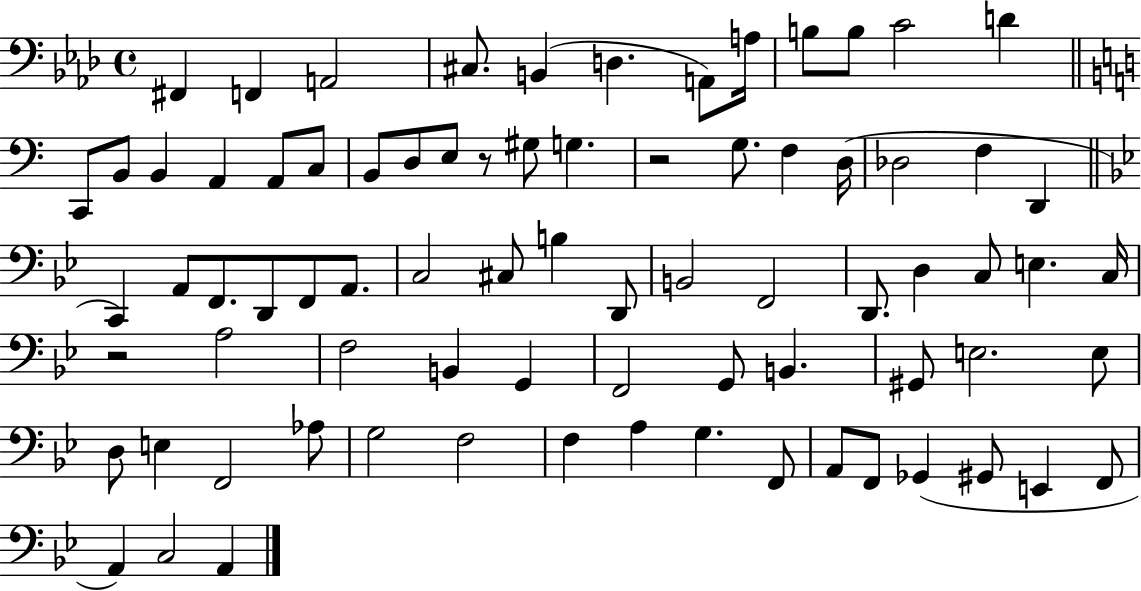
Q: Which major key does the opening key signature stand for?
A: Ab major